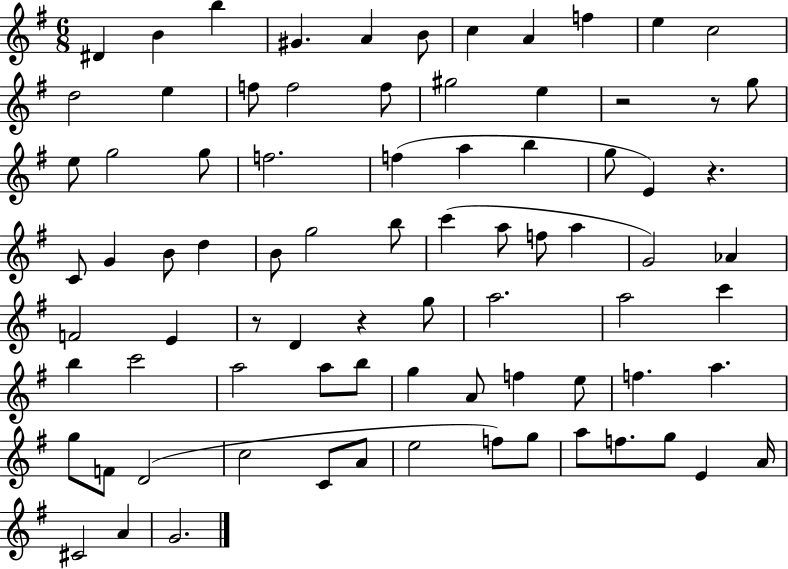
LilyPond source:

{
  \clef treble
  \numericTimeSignature
  \time 6/8
  \key g \major
  dis'4 b'4 b''4 | gis'4. a'4 b'8 | c''4 a'4 f''4 | e''4 c''2 | \break d''2 e''4 | f''8 f''2 f''8 | gis''2 e''4 | r2 r8 g''8 | \break e''8 g''2 g''8 | f''2. | f''4( a''4 b''4 | g''8 e'4) r4. | \break c'8 g'4 b'8 d''4 | b'8 g''2 b''8 | c'''4( a''8 f''8 a''4 | g'2) aes'4 | \break f'2 e'4 | r8 d'4 r4 g''8 | a''2. | a''2 c'''4 | \break b''4 c'''2 | a''2 a''8 b''8 | g''4 a'8 f''4 e''8 | f''4. a''4. | \break g''8 f'8 d'2( | c''2 c'8 a'8 | e''2 f''8) g''8 | a''8 f''8. g''8 e'4 a'16 | \break cis'2 a'4 | g'2. | \bar "|."
}